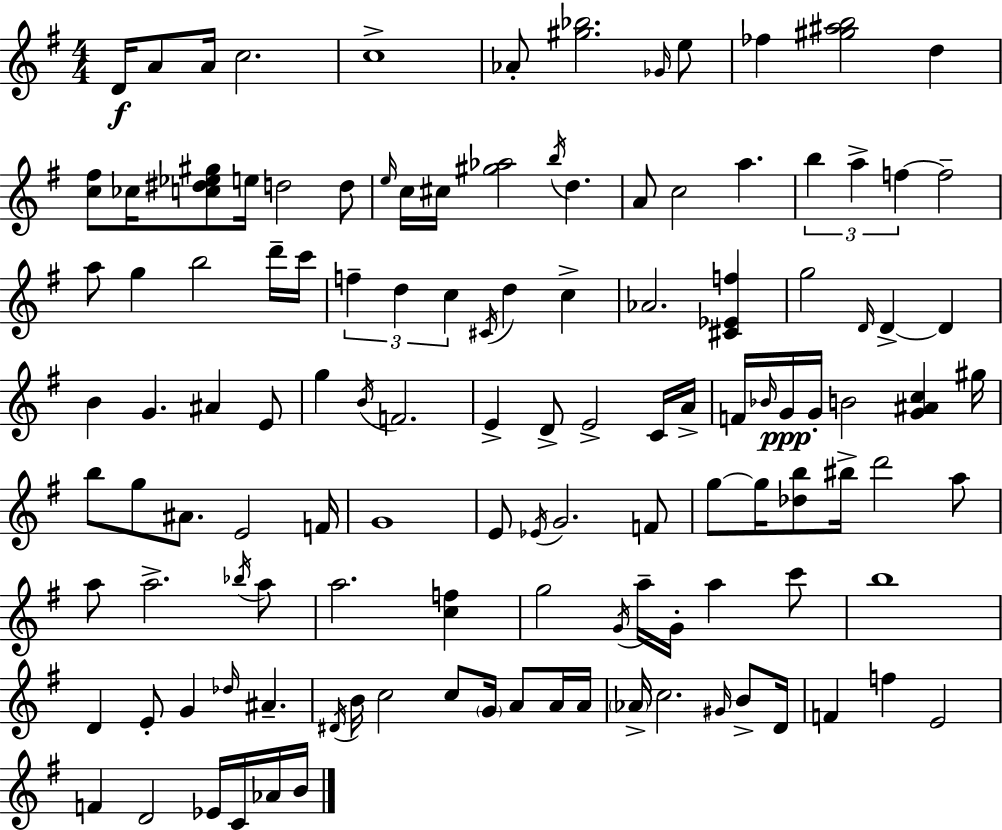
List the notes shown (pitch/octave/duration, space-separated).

D4/s A4/e A4/s C5/h. C5/w Ab4/e [G#5,Bb5]/h. {Gb4/s} E5/e Fb5/q [G#5,A#5,B5]/h D5/q [C5,F#5]/e Cb5/s [C5,D#5,Eb5,G#5]/e E5/s D5/h D5/e {E5/s} C5/s C#5/s [G#5,Ab5]/h {B5/s} D5/q. A4/e C5/h A5/q. 3(B5/q A5/q F5/q) F5/h A5/e G5/q B5/h D6/s C6/s 3(F5/q D5/q C5/q) {C#4/s} D5/q C5/q Ab4/h. [C#4,Eb4,F5]/q G5/h {D4/s} D4/q D4/q B4/q G4/q. A#4/q E4/e G5/q {B4/s} F4/h. E4/q D4/e E4/h C4/s A4/s F4/s {Bb4/s} G4/s G4/s B4/h [G4,A#4,C5]/q G#5/s B5/e G5/e A#4/e. E4/h F4/s G4/w E4/e {Eb4/s} G4/h. F4/e G5/e G5/s [Db5,B5]/e B#5/s D6/h A5/e A5/e A5/h. {Bb5/s} A5/e A5/h. [C5,F5]/q G5/h {G4/s} A5/s G4/s A5/q C6/e B5/w D4/q E4/e G4/q {Db5/s} A#4/q. {D#4/s} B4/s C5/h C5/e G4/s A4/e A4/s A4/s Ab4/s C5/h. {G#4/s} B4/e D4/s F4/q F5/q E4/h F4/q D4/h Eb4/s C4/s Ab4/s B4/s